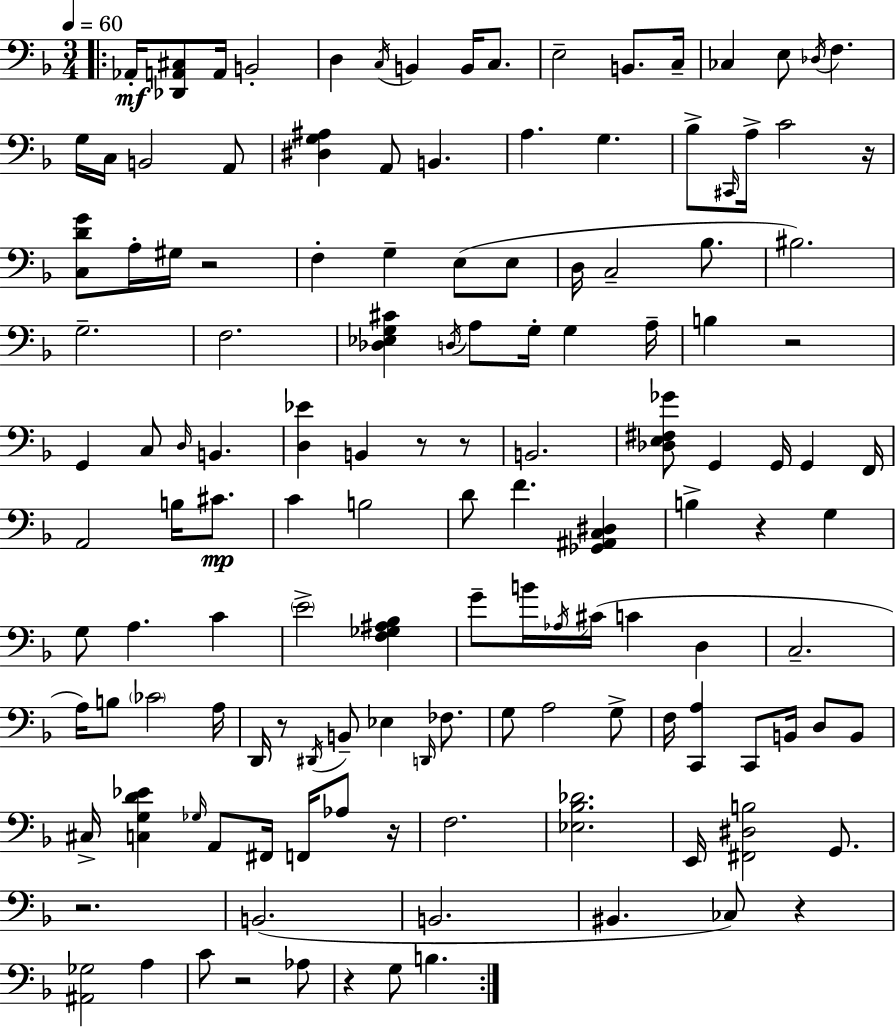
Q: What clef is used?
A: bass